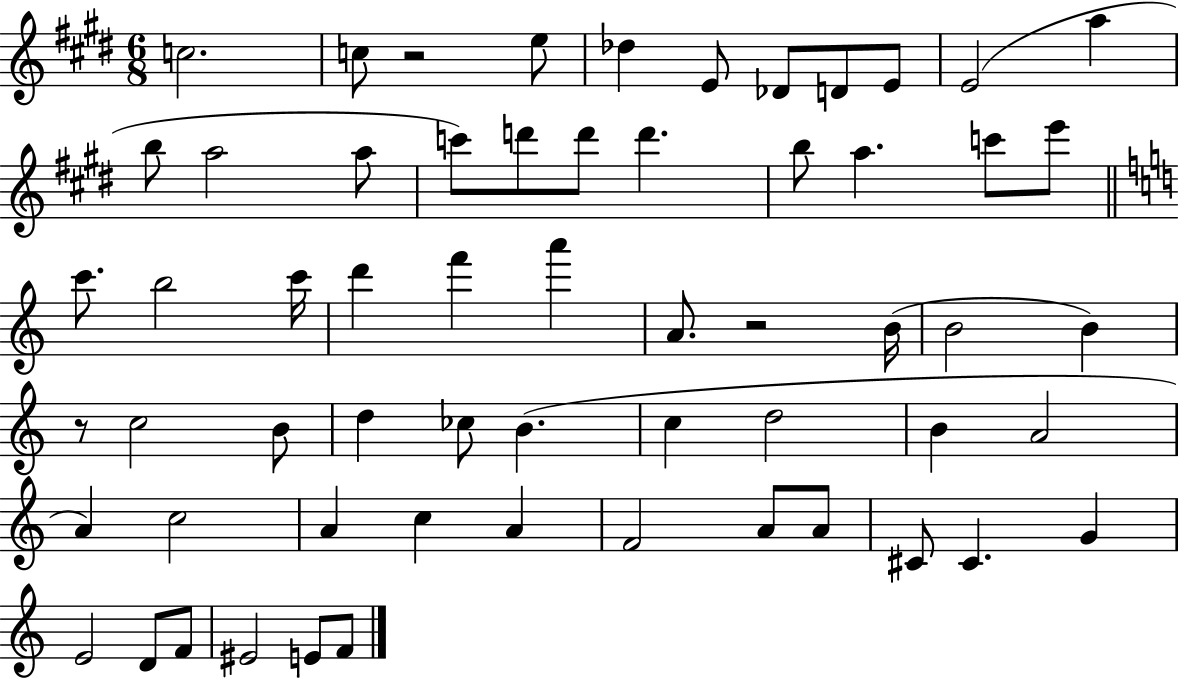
{
  \clef treble
  \numericTimeSignature
  \time 6/8
  \key e \major
  c''2. | c''8 r2 e''8 | des''4 e'8 des'8 d'8 e'8 | e'2( a''4 | \break b''8 a''2 a''8 | c'''8) d'''8 d'''8 d'''4. | b''8 a''4. c'''8 e'''8 | \bar "||" \break \key a \minor c'''8. b''2 c'''16 | d'''4 f'''4 a'''4 | a'8. r2 b'16( | b'2 b'4) | \break r8 c''2 b'8 | d''4 ces''8 b'4.( | c''4 d''2 | b'4 a'2 | \break a'4) c''2 | a'4 c''4 a'4 | f'2 a'8 a'8 | cis'8 cis'4. g'4 | \break e'2 d'8 f'8 | eis'2 e'8 f'8 | \bar "|."
}